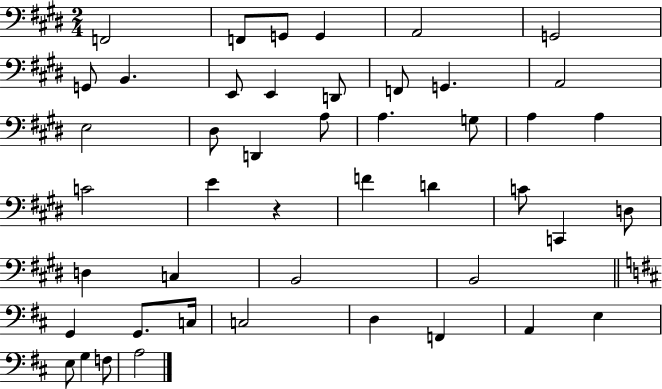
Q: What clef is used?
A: bass